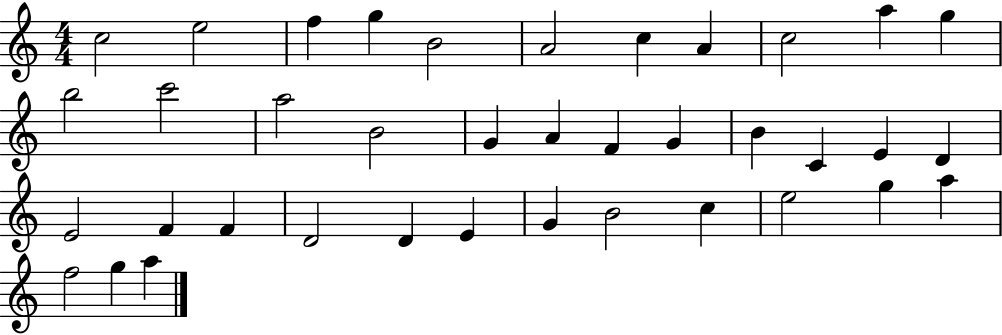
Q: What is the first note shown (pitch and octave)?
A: C5